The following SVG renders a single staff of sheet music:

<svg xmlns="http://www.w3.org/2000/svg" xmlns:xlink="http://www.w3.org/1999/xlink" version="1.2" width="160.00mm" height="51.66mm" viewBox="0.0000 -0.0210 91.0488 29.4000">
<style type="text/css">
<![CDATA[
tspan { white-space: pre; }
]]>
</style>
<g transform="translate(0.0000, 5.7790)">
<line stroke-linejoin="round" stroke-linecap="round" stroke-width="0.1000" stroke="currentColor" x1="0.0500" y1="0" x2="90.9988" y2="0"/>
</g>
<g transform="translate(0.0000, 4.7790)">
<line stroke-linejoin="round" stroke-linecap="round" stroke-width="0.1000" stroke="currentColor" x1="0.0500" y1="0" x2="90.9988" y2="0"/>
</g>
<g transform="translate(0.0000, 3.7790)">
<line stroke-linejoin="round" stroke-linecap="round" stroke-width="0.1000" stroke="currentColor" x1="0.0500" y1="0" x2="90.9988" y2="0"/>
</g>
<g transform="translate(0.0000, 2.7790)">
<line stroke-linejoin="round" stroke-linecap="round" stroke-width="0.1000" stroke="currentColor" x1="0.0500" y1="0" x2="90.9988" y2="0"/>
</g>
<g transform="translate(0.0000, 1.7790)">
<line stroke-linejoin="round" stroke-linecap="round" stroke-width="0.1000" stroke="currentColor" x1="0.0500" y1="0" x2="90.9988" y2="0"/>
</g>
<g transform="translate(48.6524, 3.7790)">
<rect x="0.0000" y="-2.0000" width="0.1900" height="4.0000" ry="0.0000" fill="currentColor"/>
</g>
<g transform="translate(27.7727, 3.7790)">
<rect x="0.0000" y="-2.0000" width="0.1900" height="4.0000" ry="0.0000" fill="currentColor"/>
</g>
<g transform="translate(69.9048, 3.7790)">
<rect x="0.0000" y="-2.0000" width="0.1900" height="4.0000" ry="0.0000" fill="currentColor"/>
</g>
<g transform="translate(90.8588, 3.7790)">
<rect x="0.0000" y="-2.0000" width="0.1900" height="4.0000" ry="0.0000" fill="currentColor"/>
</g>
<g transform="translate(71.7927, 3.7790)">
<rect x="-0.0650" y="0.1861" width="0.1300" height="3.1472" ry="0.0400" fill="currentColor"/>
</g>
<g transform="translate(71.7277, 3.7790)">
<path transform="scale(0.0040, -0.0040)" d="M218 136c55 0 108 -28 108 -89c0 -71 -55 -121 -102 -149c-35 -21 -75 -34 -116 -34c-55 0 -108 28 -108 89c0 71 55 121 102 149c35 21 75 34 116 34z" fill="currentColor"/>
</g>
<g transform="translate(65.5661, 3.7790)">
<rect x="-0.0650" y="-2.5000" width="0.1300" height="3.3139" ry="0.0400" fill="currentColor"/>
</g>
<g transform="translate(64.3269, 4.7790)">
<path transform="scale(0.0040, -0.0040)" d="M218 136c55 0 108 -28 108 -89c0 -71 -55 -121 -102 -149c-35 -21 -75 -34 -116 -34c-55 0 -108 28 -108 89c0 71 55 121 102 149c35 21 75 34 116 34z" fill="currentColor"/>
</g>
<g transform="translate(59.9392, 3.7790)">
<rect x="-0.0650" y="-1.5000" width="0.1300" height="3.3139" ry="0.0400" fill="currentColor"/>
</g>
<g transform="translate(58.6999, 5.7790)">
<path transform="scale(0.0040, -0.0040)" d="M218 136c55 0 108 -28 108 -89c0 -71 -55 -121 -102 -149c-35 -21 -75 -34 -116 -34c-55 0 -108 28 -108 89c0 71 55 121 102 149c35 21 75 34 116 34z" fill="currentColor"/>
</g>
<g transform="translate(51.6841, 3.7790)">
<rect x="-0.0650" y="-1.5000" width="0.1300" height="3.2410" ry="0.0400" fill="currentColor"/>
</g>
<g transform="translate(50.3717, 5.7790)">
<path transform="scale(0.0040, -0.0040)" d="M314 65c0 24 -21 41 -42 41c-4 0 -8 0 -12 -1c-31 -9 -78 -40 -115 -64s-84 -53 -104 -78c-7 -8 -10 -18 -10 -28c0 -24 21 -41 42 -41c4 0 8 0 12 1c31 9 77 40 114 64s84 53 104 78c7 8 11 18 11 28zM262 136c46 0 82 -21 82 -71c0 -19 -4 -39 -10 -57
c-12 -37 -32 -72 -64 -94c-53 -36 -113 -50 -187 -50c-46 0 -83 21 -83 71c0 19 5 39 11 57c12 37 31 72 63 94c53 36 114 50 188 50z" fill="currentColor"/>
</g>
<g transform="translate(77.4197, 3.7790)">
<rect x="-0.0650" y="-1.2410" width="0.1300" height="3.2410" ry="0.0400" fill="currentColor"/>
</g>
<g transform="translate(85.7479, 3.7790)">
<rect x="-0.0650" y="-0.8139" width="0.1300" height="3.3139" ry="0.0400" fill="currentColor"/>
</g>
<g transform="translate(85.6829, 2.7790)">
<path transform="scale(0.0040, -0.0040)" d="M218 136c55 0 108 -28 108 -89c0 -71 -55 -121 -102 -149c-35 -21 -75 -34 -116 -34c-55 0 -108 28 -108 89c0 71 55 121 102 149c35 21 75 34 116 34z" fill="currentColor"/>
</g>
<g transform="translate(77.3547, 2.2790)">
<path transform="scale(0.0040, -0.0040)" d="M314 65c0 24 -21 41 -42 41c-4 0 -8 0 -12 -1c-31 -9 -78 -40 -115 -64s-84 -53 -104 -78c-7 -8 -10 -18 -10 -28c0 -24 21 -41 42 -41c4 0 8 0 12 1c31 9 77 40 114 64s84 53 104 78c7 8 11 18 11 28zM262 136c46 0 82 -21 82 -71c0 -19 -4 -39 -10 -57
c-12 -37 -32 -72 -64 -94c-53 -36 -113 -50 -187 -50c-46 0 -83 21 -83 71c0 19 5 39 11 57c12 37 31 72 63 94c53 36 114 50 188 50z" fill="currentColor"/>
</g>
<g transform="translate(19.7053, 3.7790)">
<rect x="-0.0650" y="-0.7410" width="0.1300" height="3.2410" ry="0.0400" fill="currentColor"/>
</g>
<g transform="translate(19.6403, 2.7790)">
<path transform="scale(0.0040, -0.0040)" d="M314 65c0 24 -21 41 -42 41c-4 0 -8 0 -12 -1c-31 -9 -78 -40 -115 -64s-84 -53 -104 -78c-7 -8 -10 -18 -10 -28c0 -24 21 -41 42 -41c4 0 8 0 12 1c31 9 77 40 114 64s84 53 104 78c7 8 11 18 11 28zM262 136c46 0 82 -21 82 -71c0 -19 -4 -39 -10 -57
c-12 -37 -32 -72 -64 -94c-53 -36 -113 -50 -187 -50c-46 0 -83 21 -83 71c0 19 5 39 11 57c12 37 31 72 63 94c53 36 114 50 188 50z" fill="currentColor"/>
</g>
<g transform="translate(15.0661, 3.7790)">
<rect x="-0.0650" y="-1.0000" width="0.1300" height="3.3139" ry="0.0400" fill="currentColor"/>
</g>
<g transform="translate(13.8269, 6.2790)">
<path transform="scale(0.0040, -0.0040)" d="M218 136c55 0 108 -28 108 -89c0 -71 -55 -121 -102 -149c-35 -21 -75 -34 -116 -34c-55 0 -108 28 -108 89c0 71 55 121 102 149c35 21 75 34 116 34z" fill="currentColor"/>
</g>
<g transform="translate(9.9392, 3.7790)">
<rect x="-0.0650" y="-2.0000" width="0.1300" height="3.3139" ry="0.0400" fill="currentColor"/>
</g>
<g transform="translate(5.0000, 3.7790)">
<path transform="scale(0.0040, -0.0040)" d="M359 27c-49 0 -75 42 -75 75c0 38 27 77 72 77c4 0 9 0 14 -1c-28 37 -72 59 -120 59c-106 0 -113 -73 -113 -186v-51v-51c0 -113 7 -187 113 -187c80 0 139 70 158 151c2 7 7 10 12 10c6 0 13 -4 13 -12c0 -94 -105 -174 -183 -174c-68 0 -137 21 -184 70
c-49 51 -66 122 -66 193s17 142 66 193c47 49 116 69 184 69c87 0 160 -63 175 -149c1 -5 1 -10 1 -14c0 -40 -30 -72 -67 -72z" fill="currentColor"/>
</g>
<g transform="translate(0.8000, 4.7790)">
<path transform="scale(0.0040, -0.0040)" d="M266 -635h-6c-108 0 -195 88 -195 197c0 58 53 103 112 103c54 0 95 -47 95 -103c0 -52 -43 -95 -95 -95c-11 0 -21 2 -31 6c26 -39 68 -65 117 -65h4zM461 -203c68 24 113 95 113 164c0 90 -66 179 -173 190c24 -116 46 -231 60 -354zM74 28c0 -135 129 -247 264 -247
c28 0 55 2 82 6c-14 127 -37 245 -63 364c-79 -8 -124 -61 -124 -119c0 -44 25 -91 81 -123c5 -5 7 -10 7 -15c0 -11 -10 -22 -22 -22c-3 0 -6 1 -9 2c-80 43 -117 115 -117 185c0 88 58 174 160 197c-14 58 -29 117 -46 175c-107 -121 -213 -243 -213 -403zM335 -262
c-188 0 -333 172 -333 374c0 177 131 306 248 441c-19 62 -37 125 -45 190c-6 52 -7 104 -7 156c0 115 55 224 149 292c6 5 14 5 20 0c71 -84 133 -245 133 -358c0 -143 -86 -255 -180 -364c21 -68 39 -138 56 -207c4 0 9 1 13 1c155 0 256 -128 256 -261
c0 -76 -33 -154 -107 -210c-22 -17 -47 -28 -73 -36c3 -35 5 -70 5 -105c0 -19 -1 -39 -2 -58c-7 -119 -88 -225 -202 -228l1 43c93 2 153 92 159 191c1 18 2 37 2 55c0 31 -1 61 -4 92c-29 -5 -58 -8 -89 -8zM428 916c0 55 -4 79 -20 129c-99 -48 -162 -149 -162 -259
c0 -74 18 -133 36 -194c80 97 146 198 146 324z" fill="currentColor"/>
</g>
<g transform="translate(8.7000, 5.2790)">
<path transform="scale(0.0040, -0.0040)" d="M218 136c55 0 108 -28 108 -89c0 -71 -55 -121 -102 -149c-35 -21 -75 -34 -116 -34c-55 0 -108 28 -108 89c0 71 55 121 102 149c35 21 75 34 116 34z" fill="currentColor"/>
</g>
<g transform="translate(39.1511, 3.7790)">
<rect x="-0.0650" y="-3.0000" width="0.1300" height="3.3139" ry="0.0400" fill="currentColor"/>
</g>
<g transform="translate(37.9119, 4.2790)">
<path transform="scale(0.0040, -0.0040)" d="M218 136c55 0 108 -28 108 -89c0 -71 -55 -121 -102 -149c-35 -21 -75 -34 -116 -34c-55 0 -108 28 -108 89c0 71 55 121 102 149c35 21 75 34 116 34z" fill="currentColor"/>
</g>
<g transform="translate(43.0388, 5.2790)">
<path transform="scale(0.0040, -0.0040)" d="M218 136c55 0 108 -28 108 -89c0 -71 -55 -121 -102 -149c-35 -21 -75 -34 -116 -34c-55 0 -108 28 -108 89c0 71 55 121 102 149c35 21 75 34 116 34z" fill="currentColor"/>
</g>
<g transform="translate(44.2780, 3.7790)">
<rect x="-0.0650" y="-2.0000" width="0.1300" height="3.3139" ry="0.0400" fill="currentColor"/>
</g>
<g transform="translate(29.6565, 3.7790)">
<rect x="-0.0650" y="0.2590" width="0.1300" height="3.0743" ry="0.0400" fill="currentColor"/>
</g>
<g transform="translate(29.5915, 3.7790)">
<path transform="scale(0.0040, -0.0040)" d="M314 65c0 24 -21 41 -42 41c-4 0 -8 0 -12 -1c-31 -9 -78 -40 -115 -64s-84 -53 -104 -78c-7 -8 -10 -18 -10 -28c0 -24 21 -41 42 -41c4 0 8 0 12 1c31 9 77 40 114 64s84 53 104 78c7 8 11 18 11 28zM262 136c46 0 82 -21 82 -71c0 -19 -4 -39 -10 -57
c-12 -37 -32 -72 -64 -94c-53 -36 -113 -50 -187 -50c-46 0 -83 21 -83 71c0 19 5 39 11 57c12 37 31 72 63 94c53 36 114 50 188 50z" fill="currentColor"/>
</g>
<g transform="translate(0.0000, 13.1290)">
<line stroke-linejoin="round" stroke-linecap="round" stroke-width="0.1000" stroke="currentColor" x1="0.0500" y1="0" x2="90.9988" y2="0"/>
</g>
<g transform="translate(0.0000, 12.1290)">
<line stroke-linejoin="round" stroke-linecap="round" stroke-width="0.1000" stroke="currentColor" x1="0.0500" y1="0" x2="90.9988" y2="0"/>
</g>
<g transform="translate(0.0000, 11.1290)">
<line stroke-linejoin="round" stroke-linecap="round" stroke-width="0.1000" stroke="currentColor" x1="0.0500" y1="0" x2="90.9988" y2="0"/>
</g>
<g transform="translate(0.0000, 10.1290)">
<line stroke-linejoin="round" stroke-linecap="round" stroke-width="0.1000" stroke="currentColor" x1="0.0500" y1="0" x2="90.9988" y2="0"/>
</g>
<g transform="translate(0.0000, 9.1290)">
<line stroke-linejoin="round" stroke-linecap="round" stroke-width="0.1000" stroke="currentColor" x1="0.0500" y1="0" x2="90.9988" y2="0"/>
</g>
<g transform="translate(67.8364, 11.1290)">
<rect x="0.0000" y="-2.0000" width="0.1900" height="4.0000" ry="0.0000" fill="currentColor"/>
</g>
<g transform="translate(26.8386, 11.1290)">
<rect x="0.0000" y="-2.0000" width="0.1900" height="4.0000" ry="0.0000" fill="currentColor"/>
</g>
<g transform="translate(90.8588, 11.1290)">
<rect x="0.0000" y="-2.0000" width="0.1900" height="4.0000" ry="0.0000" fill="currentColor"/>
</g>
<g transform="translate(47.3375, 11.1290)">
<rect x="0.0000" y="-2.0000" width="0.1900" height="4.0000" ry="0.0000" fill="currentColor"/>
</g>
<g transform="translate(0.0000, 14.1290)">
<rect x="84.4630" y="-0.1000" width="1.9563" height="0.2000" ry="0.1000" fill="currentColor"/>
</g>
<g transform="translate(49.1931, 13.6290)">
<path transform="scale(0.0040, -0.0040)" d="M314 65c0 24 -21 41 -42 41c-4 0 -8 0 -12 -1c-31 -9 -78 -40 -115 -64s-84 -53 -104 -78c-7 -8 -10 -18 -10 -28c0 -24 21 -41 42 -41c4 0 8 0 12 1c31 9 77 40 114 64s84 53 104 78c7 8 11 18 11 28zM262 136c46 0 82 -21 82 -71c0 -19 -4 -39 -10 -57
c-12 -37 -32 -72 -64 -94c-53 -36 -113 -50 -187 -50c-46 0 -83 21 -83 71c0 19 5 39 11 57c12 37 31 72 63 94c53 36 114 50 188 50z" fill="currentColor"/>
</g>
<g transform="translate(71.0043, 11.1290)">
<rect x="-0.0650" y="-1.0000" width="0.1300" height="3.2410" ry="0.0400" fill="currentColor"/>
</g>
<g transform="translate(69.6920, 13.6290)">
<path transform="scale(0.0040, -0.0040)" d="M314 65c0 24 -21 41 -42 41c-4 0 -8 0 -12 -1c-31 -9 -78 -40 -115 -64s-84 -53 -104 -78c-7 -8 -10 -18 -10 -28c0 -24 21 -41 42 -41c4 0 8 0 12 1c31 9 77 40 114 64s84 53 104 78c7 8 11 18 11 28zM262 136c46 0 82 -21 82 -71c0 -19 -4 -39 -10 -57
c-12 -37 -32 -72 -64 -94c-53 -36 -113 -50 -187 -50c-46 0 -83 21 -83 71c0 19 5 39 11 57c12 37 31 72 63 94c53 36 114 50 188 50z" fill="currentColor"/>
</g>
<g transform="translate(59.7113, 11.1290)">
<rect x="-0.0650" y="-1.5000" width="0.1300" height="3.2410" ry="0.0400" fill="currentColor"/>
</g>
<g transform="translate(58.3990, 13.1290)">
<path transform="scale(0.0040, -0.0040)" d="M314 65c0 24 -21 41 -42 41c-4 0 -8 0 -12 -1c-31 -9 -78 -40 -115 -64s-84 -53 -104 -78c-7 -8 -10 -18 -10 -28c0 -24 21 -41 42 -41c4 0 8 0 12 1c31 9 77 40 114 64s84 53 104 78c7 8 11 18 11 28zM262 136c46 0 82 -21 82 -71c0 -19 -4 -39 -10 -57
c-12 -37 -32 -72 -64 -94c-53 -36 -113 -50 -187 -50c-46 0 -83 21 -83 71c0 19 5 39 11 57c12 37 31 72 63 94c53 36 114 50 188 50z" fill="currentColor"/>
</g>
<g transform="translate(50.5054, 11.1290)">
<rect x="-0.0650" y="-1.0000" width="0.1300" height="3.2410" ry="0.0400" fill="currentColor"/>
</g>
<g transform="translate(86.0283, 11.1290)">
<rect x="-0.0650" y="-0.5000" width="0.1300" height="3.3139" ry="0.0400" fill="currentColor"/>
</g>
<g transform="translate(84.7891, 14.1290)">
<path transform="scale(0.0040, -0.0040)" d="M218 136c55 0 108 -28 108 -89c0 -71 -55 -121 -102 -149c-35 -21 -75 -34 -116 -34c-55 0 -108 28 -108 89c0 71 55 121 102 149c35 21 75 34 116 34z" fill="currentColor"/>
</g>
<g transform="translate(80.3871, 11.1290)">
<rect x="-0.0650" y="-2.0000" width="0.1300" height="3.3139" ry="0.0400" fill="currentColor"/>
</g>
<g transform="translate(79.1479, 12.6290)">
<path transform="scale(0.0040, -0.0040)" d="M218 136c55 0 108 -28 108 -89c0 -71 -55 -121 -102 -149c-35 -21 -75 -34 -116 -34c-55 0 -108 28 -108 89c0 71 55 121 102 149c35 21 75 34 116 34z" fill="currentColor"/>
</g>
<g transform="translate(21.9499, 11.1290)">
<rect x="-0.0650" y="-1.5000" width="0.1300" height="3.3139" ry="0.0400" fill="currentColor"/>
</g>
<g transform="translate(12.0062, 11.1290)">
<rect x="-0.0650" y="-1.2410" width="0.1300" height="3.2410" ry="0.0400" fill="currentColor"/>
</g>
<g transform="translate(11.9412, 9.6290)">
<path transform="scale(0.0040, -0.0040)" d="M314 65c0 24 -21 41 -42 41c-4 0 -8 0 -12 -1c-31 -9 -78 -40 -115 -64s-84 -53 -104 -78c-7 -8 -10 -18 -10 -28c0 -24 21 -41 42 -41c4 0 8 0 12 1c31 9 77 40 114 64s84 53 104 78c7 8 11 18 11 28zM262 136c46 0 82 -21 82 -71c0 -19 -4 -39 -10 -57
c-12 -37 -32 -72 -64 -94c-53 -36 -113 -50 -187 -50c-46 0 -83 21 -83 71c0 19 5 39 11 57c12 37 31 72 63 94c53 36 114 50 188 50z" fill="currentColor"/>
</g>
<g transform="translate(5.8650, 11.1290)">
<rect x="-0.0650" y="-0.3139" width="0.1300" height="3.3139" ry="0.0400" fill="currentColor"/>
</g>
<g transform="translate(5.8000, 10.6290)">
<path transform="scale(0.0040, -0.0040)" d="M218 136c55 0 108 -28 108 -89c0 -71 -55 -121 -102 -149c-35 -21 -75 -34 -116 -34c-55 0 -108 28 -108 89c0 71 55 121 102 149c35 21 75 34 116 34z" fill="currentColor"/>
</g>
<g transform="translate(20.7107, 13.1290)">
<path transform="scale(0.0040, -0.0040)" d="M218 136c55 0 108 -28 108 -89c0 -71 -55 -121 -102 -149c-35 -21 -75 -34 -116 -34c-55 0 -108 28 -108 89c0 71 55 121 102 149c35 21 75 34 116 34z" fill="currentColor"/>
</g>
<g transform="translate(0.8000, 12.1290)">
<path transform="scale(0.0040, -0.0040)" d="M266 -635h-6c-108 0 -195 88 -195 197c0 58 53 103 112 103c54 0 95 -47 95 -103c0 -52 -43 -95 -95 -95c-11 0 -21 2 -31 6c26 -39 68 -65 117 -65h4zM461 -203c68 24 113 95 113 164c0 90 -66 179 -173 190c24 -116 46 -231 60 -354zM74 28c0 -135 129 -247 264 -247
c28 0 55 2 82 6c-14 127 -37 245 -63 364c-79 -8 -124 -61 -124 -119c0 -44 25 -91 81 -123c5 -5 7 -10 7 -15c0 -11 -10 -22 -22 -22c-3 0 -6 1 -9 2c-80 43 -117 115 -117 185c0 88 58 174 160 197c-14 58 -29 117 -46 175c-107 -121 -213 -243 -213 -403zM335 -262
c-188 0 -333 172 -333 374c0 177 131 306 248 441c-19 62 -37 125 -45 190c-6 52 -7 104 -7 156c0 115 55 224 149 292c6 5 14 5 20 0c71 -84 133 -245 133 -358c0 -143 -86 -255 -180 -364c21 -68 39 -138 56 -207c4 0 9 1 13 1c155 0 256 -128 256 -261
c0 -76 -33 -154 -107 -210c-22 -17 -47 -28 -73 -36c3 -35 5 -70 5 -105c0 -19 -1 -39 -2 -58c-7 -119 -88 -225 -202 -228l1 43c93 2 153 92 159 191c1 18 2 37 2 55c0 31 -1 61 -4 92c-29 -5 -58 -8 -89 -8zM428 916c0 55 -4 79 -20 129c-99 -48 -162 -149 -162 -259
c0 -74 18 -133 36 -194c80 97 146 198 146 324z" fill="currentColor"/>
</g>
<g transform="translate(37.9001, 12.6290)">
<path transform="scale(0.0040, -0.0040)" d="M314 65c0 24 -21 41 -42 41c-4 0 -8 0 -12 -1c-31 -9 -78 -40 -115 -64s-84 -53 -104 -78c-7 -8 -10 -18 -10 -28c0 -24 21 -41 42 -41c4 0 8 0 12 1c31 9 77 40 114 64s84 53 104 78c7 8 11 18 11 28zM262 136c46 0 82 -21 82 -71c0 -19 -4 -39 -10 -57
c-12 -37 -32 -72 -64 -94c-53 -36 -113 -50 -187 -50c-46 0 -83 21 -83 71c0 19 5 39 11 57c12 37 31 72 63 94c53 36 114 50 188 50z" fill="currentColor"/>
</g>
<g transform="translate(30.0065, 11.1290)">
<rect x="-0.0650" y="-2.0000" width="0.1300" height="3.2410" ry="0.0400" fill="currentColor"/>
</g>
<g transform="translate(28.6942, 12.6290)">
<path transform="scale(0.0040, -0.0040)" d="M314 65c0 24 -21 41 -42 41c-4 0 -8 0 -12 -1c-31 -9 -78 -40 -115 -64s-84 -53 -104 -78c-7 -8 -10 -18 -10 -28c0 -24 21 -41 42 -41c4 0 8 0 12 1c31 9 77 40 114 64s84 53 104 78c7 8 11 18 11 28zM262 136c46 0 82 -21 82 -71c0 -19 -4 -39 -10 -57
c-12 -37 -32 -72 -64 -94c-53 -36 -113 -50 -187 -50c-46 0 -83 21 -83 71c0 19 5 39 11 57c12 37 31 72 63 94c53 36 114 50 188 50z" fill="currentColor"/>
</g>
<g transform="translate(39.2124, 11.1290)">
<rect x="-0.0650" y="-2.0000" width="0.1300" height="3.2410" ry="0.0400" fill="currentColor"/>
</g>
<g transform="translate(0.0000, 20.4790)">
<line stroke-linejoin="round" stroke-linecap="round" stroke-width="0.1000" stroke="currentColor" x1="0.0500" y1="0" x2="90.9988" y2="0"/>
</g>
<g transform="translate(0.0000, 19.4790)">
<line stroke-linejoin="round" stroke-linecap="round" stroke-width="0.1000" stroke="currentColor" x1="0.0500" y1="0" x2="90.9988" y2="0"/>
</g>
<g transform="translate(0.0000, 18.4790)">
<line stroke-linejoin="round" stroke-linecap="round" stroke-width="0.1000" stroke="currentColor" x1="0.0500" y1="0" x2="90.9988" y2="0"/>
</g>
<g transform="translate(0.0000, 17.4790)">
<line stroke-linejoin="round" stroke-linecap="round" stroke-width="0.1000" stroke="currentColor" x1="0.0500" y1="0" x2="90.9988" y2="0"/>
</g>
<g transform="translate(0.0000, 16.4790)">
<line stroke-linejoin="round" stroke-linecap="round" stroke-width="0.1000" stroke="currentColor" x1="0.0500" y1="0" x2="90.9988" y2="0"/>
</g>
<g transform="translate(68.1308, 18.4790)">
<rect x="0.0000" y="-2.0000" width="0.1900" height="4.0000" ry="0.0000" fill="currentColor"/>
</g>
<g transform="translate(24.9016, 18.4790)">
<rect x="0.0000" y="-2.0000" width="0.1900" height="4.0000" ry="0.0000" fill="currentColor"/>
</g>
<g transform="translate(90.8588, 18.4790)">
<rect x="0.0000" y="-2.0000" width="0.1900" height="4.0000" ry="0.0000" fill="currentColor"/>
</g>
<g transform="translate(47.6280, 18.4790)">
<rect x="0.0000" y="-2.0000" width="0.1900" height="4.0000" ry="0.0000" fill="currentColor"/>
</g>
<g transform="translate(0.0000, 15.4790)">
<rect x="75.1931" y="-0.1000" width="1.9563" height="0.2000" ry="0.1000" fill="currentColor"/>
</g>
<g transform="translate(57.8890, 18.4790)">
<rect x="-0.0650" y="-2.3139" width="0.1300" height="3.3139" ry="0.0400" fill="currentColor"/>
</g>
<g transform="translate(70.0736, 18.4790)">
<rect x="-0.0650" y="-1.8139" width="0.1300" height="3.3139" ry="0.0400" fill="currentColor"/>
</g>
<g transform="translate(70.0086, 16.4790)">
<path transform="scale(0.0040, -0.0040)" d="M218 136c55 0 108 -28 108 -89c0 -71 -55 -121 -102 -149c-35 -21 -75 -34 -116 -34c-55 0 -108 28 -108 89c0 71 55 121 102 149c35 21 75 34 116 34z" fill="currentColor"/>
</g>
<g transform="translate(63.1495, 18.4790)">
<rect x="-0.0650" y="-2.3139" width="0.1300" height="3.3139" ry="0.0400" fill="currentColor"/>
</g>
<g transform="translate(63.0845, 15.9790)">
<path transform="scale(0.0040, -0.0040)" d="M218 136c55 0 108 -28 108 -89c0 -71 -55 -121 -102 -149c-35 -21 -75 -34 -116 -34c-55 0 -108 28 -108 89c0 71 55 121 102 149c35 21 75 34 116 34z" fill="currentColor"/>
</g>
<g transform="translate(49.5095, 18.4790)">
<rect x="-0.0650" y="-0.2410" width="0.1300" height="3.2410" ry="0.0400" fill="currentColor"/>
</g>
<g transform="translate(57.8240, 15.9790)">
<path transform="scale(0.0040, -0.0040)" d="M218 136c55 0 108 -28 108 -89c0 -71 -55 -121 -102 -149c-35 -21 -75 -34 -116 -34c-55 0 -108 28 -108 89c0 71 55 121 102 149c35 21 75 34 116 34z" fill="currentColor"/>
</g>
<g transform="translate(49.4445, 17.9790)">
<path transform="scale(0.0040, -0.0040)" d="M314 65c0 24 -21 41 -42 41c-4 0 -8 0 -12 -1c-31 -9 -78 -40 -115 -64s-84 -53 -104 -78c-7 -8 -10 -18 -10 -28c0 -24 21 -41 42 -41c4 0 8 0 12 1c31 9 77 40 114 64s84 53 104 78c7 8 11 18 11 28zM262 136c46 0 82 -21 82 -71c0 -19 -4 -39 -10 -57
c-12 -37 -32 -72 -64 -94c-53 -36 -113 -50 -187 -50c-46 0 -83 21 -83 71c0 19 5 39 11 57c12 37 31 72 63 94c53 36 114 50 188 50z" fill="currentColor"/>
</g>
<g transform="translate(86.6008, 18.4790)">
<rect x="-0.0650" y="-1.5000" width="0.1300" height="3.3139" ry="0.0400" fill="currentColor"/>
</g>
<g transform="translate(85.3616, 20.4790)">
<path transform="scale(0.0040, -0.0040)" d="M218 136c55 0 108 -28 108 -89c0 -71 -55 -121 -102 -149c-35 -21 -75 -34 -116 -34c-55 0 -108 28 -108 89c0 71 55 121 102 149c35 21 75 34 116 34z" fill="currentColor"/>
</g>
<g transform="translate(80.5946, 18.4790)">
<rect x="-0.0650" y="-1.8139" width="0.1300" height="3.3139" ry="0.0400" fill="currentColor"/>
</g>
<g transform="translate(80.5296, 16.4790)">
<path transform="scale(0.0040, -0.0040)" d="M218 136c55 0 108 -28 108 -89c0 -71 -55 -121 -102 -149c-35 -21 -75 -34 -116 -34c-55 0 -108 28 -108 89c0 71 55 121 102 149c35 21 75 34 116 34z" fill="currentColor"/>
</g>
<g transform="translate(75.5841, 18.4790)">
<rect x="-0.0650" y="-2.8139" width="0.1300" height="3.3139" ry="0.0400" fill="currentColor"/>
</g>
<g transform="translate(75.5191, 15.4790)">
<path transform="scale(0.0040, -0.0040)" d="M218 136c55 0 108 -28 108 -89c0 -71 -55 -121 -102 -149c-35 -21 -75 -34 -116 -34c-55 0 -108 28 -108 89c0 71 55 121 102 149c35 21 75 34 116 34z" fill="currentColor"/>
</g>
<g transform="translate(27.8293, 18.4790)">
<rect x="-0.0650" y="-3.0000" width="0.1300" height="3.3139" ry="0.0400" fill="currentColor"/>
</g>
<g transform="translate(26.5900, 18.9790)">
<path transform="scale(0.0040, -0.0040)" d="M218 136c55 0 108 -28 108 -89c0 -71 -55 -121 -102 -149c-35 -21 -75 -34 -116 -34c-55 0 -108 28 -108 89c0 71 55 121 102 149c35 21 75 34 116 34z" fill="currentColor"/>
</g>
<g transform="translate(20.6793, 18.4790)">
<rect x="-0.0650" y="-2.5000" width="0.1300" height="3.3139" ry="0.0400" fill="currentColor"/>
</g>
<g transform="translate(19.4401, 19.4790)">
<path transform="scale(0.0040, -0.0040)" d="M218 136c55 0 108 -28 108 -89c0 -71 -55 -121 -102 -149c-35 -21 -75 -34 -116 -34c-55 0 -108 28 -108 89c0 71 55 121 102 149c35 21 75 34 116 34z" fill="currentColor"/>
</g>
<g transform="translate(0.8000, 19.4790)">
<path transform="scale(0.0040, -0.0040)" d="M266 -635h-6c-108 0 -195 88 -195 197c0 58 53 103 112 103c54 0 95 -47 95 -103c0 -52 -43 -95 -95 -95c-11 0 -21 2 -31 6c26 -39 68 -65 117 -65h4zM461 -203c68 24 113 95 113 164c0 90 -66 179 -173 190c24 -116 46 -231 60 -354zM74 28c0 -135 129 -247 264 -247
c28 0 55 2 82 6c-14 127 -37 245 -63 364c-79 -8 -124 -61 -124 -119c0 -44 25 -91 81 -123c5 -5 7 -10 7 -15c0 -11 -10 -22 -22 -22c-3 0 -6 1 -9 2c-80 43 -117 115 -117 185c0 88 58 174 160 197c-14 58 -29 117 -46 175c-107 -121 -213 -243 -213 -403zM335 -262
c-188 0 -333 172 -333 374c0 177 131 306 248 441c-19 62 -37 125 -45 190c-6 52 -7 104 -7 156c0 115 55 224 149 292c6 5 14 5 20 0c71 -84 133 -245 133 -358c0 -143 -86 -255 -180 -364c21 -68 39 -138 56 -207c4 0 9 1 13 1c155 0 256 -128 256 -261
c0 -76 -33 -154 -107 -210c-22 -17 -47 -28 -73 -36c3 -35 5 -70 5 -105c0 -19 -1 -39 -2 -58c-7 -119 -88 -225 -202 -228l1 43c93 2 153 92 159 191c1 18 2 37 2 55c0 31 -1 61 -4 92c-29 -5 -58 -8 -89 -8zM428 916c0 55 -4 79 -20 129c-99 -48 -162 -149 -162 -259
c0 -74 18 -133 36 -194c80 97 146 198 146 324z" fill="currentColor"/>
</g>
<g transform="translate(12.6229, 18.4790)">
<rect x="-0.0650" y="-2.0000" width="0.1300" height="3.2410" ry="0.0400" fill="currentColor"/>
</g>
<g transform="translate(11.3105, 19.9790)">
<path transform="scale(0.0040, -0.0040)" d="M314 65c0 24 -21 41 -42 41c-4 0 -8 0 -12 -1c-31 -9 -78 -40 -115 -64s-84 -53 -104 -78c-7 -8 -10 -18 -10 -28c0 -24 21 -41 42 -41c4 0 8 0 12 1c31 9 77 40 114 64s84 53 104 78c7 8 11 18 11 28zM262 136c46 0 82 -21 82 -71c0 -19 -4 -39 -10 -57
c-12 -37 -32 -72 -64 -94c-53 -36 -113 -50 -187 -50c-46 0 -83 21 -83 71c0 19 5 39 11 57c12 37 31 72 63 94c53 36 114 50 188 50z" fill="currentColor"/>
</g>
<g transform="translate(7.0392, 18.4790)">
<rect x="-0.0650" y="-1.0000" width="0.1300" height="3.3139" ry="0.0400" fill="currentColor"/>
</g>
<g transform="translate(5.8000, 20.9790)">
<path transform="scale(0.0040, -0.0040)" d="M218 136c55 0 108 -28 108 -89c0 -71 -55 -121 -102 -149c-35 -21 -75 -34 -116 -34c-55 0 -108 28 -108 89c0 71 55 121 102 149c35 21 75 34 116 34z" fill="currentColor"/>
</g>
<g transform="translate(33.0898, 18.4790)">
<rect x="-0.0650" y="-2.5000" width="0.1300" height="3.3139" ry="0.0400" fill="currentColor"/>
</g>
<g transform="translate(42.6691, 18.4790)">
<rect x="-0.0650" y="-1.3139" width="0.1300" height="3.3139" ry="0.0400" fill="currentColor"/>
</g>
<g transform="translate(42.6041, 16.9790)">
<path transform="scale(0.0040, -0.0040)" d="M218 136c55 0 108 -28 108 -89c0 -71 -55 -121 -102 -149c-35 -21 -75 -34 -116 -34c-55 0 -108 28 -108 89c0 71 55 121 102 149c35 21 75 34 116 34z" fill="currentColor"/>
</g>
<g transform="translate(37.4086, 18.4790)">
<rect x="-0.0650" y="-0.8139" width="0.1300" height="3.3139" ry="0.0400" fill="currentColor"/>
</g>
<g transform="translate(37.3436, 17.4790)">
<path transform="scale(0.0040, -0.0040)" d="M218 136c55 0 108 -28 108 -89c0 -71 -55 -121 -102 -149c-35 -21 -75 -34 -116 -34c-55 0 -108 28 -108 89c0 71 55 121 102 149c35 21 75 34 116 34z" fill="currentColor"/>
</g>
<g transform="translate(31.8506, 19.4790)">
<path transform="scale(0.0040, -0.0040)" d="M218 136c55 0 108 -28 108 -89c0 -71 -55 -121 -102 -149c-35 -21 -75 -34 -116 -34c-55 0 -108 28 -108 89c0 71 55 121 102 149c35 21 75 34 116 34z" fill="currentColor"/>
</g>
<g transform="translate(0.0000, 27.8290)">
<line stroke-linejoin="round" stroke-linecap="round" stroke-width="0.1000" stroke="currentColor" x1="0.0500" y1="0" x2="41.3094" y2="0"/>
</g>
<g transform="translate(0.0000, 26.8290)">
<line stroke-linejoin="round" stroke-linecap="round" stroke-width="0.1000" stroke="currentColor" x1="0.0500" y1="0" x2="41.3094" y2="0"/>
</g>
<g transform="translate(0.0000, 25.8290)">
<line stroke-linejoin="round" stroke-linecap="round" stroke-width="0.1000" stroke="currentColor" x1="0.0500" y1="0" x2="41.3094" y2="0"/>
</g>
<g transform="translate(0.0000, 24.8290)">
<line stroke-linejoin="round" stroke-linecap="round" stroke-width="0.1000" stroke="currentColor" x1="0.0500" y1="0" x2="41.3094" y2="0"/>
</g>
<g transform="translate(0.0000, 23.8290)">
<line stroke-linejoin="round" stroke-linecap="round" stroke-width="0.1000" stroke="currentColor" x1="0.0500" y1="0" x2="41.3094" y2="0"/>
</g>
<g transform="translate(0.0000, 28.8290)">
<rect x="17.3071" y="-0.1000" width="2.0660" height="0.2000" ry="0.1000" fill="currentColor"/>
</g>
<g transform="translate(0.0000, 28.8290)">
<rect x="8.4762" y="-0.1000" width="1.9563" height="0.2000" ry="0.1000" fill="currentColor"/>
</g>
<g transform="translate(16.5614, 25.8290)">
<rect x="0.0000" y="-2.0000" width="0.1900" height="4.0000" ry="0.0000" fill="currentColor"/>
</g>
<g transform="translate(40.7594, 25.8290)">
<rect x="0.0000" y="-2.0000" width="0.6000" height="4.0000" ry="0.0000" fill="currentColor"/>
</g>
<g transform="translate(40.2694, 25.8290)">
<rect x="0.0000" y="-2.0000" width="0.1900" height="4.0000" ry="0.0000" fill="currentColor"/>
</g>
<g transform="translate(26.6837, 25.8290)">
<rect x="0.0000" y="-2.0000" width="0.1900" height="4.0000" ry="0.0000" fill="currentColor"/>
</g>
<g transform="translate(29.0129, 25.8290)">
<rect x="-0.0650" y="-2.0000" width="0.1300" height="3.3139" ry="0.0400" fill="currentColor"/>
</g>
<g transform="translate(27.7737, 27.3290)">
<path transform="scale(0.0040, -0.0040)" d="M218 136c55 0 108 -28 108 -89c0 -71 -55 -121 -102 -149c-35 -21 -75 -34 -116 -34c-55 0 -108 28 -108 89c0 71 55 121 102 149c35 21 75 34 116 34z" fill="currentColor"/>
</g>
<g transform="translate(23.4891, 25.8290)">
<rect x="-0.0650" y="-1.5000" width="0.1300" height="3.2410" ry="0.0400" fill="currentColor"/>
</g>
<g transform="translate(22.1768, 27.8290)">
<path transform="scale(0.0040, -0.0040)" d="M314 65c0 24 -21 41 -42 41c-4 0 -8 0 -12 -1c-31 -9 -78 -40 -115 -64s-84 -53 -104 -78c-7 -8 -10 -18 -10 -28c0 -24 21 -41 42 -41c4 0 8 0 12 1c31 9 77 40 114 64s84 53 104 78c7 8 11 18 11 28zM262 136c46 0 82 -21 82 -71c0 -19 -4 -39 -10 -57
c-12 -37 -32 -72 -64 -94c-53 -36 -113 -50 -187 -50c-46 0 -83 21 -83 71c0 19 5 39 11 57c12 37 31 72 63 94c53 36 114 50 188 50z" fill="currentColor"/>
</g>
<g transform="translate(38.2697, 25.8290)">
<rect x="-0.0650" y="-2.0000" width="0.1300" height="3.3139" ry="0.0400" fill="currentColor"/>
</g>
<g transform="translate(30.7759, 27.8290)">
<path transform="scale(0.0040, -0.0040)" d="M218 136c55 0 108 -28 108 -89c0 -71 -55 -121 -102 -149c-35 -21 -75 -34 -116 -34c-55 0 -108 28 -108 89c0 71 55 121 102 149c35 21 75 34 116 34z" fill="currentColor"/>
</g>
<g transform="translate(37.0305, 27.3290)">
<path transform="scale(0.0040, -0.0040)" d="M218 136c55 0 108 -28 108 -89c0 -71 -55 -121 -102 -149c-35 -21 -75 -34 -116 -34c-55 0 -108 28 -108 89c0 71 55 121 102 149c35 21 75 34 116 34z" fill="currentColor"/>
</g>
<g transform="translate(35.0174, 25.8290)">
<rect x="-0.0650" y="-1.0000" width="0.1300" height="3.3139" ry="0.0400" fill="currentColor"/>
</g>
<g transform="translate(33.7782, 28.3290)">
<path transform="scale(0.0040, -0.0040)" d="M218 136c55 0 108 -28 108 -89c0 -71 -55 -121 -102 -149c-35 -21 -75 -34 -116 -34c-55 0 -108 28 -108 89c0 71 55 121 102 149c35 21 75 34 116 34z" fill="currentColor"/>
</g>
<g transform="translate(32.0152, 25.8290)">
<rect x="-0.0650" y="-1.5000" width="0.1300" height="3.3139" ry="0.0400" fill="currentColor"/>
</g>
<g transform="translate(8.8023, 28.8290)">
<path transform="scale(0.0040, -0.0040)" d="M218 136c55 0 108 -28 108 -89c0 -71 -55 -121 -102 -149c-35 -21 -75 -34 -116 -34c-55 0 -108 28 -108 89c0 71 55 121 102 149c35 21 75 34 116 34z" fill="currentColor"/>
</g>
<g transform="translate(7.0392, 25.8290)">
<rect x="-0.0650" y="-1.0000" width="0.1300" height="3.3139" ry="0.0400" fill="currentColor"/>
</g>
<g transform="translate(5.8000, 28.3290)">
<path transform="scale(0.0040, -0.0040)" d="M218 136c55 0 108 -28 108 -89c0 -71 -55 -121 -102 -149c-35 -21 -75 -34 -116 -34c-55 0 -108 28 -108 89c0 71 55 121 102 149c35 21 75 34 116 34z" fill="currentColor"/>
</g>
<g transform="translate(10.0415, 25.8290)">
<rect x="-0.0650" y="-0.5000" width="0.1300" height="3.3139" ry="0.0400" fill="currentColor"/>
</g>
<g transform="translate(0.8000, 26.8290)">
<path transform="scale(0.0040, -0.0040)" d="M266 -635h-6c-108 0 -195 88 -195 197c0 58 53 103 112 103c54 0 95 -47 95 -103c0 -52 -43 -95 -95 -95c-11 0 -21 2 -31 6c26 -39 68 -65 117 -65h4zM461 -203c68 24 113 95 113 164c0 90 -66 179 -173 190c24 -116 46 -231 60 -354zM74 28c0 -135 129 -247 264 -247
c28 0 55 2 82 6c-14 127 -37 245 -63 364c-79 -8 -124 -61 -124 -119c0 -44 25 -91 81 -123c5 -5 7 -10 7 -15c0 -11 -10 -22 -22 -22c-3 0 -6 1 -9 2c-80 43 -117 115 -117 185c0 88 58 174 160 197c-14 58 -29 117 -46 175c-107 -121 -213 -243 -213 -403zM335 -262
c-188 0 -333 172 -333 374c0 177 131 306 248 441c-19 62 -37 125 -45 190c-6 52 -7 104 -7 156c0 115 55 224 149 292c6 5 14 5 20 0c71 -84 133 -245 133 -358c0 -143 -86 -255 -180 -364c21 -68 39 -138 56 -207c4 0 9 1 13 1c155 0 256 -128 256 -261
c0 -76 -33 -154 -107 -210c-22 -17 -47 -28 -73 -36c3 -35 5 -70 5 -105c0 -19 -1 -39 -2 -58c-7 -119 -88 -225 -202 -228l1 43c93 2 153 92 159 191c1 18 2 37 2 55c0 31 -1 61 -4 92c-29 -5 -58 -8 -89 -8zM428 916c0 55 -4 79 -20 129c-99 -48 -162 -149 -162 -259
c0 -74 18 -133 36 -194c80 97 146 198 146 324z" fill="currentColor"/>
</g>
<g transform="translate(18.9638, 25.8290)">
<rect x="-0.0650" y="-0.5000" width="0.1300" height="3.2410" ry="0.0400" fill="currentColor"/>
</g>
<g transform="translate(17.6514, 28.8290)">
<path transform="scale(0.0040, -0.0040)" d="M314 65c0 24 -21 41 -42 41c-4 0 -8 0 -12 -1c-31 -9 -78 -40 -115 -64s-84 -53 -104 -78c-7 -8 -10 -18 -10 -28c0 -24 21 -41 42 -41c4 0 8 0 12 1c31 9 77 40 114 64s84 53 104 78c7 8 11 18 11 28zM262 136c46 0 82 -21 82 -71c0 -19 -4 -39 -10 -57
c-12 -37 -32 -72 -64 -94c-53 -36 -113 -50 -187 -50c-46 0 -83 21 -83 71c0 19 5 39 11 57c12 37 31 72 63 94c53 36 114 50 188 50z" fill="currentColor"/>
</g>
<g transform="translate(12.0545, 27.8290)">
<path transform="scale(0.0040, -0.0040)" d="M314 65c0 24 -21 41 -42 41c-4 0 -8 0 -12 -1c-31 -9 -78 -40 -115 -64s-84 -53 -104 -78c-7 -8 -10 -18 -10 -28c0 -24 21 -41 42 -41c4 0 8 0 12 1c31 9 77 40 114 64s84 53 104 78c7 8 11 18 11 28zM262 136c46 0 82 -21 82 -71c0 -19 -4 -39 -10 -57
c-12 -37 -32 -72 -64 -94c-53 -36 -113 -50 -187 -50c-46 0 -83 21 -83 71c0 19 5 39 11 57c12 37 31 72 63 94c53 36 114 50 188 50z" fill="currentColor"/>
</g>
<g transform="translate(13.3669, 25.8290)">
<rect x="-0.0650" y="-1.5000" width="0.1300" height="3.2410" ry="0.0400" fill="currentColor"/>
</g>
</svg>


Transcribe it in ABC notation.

X:1
T:
M:C
L:1/8
K:C
F2 D2 d4 | B4 A2 F2 | E4 E2 G2 | B2 e4 d2 |
c2 e4 E2 | F4 F4 | D4 E4 | D4 F2 C2 |
D2 F4 G2 | A2 G2 d2 e2 | c4 g2 g2 | f2 a2 f2 E2 |
D2 C2 E4 | C4 E4 | F2 E2 D2 F2 |]